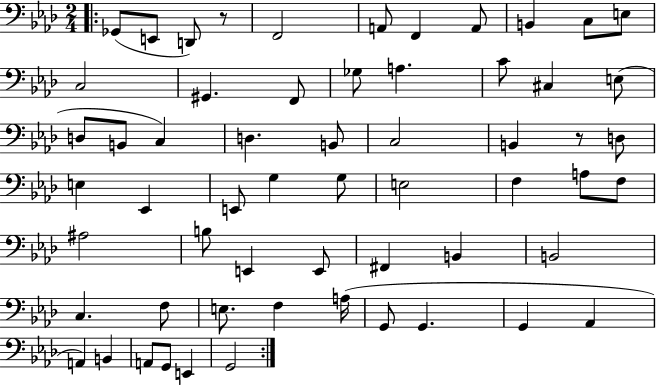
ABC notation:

X:1
T:
M:2/4
L:1/8
K:Ab clef=bass
|: (_G,, =E,, =D,,) z | F,,4 | =A,, F,,2 =A,, | =B,,2 C, =E, |
C,4 | ^G,,3 F,, | _G, =A,3 | C ^C,2 (=E, |
=D, =B,, C,2) | =D,3 =B,, | C,4 | =B,,2 z =D, |
=E,2 _E,,2 | =E,, G,2 G, | =E,4 | F,2 =A, F, |
^A,4 | =B, =E,,2 =E,, | ^F,,2 =B,,2 | =B,,4 |
C,3 F, | =E,3/2 F,2 (=A,/2 | G,, G,,3 | G,,2 A,,2 |
=A,,2) =B,,2 | =A,, G,, =E,,2 | G,,4 :|